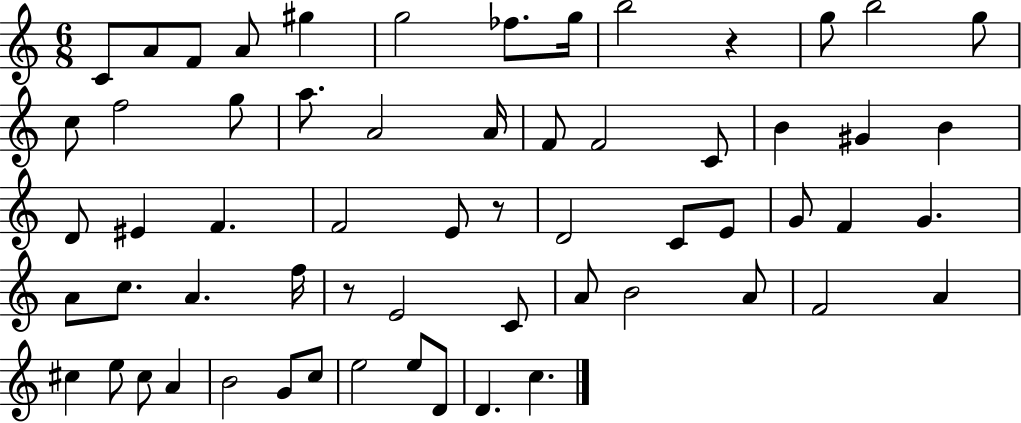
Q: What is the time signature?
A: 6/8